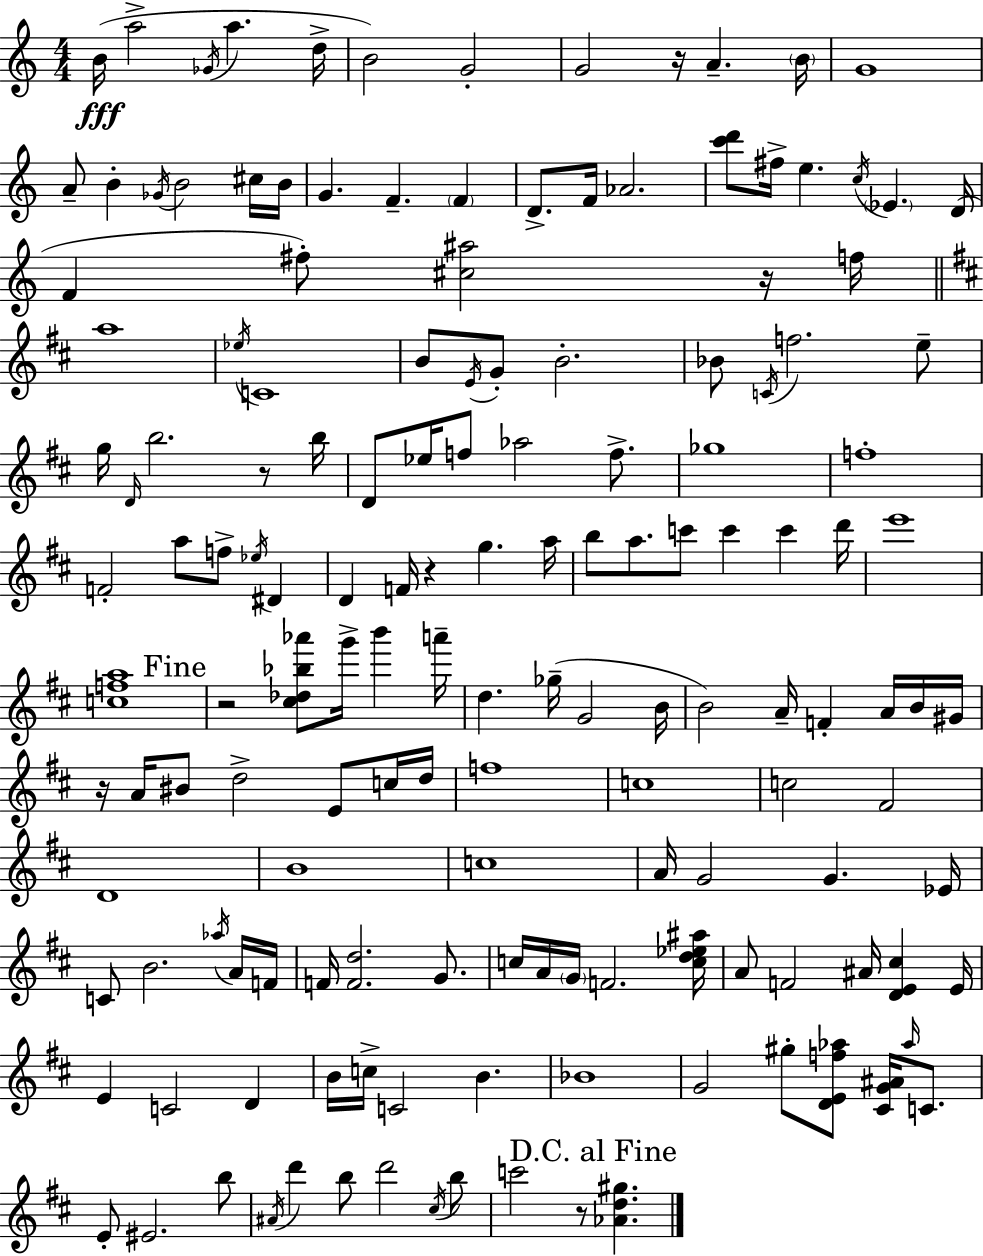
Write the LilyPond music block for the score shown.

{
  \clef treble
  \numericTimeSignature
  \time 4/4
  \key c \major
  b'16(\fff a''2-> \acciaccatura { ges'16 } a''4. d''16-> | b'2) g'2-. | g'2 r16 a'4.-- \parenthesize b'16 | g'1 | \break a'8-- b'4-. \acciaccatura { ges'16 } b'2 cis''16 b'16 | g'4. f'4.-- \parenthesize f'4 | d'8.-> f'16 aes'2. | <c''' d'''>8 fis''16-> e''4. \acciaccatura { c''16 } \parenthesize ees'4. d'16( | \break f'4 fis''8-.) <cis'' ais''>2 r16 f''16 | \bar "||" \break \key d \major a''1 | \acciaccatura { ees''16 } c'1 | b'8 \acciaccatura { e'16 } g'8-. b'2.-. | bes'8 \acciaccatura { c'16 } f''2. e''8-- | \break g''16 \grace { d'16 } b''2. r8 b''16 | d'8 ees''16 f''8 aes''2 f''8.-> | ges''1 | f''1-. | \break f'2-. a''8 f''8-> \acciaccatura { ees''16 } dis'4 | d'4 f'16 r4 g''4. a''16 | b''8 a''8. c'''8 c'''4 c'''4 d'''16 | e'''1 | \break <c'' f'' a''>1 | \once \override Score.RehearsalMark.break-visibility = #begin-of-line-invisible \once \override Score.RehearsalMark.self-alignment-X = #RIGHT \mark "Fine" r2 <cis'' des'' bes'' aes'''>8 g'''16-> b'''4 a'''16-- | d''4. ges''16--( g'2 b'16 | b'2) a'16-- f'4-. a'16 b'16 gis'16 | \break r16 a'16 bis'8 d''2-> e'8 c''16 d''16 | f''1 | c''1 | c''2 fis'2 | \break d'1 | b'1 | c''1 | a'16 g'2 g'4. ees'16 | \break c'8 b'2. \acciaccatura { aes''16 } a'16 f'16 | f'16 <f' d''>2. g'8. | c''16 a'16 \parenthesize g'16 f'2. <c'' d'' ees'' ais''>16 | a'8 f'2 ais'16 <d' e' cis''>4 e'16 | \break e'4 c'2 d'4 | b'16 c''16-> c'2 b'4. | bes'1 | g'2 gis''8-. <d' e' f'' aes''>8 <cis' g' ais'>16 \grace { aes''16 } c'8. | \break e'8-. eis'2. b''8 | \acciaccatura { ais'16 } d'''4 b''8 d'''2 \acciaccatura { cis''16 } b''8 | c'''2 r8 <aes' d'' gis''>4. | \once \override Score.RehearsalMark.break-visibility = #begin-of-line-invisible \once \override Score.RehearsalMark.self-alignment-X = #RIGHT \mark "D.C. al Fine" \bar "|."
}